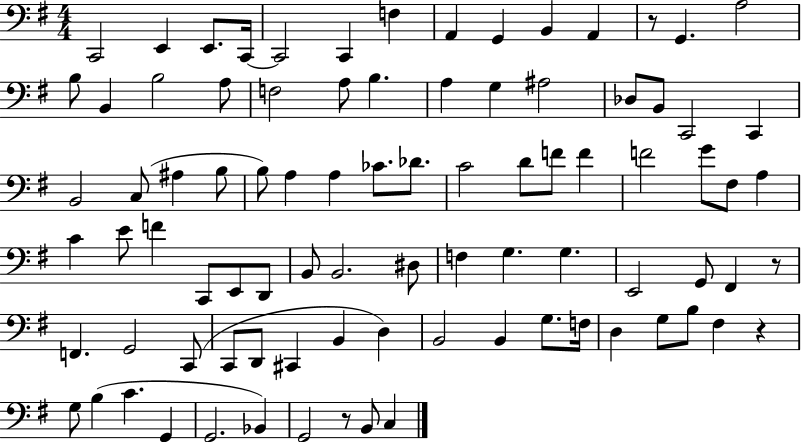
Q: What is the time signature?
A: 4/4